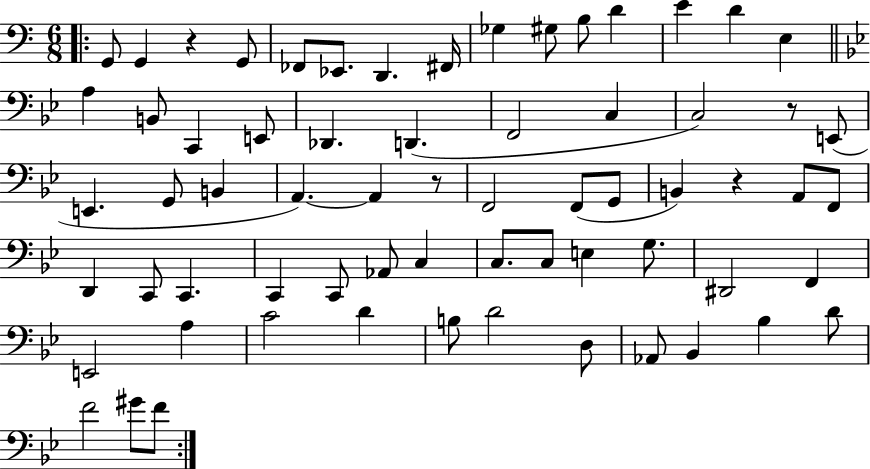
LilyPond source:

{
  \clef bass
  \numericTimeSignature
  \time 6/8
  \key c \major
  \repeat volta 2 { \bar ".|:" g,8 g,4 r4 g,8 | fes,8 ees,8. d,4. fis,16 | ges4 gis8 b8 d'4 | e'4 d'4 e4 | \break \bar "||" \break \key g \minor a4 b,8 c,4 e,8 | des,4. d,4.( | f,2 c4 | c2) r8 e,8( | \break e,4. g,8 b,4 | a,4.~) a,4 r8 | f,2 f,8( g,8 | b,4) r4 a,8 f,8 | \break d,4 c,8 c,4. | c,4 c,8 aes,8 c4 | c8. c8 e4 g8. | dis,2 f,4 | \break e,2 a4 | c'2 d'4 | b8 d'2 d8 | aes,8 bes,4 bes4 d'8 | \break f'2 gis'8 f'8 | }
}